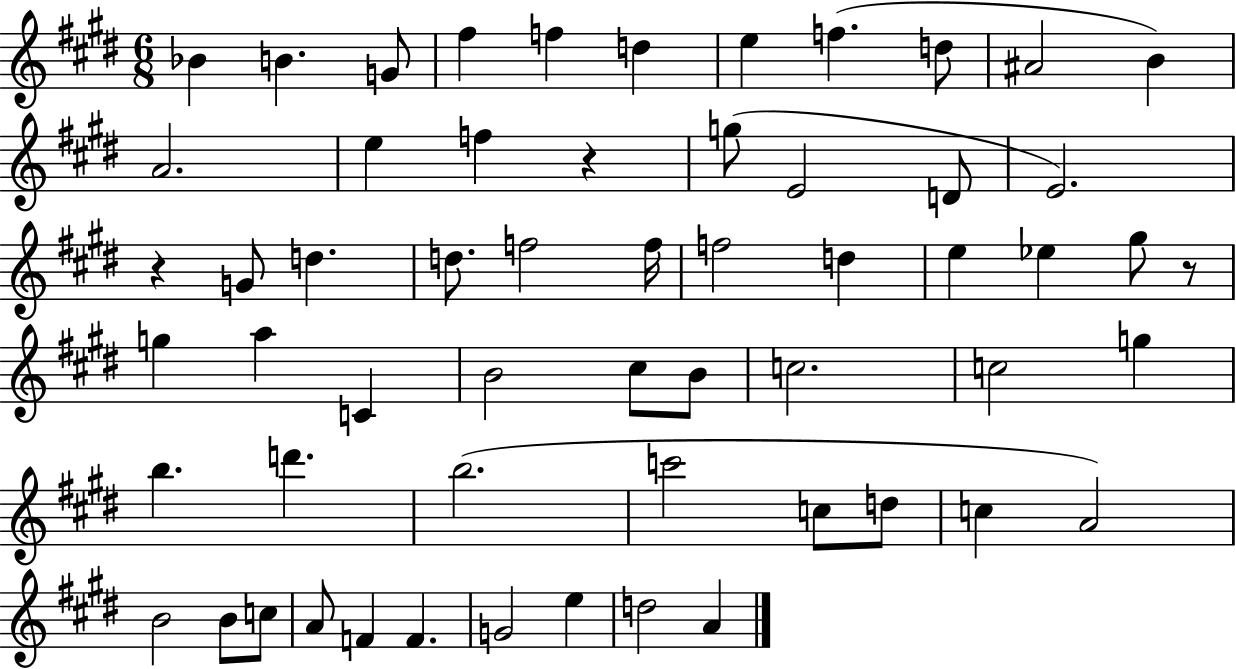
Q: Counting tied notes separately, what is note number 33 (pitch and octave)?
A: C#5